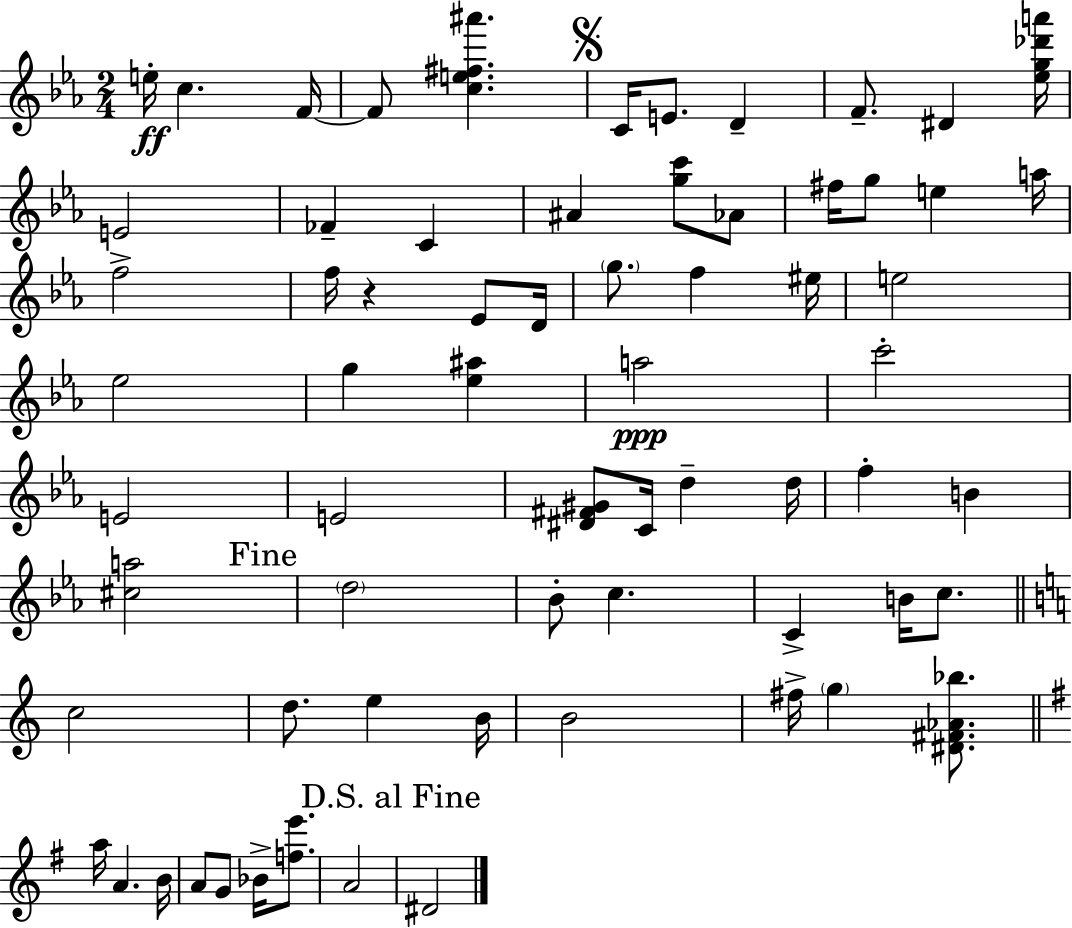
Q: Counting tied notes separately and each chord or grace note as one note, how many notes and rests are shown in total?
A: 67